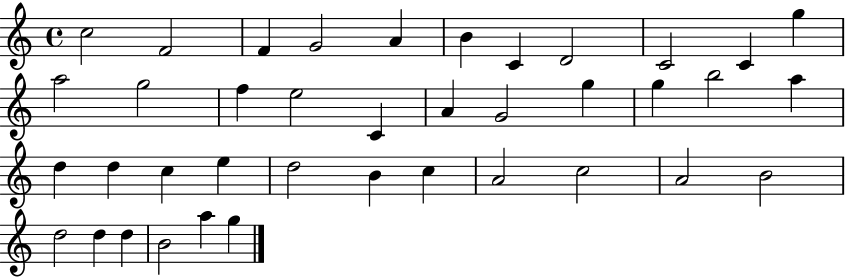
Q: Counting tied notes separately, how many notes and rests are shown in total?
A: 39